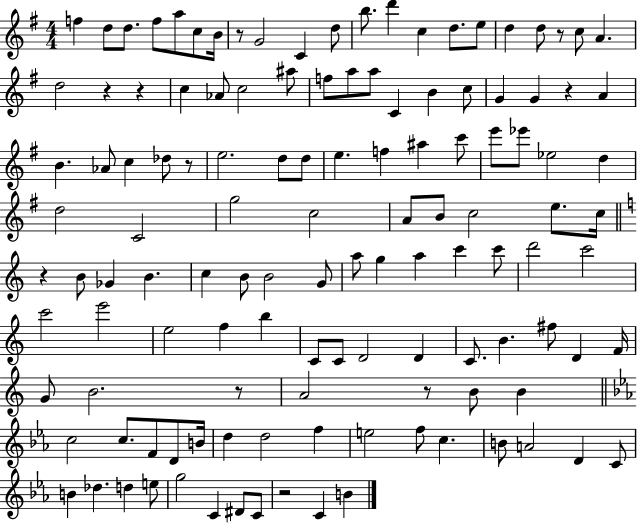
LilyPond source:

{
  \clef treble
  \numericTimeSignature
  \time 4/4
  \key g \major
  f''4 d''8 d''8. f''8 a''8 c''8 b'16 | r8 g'2 c'4 d''8 | b''8. d'''4 c''4 d''8. e''8 | d''4 d''8 r8 c''8 a'4. | \break d''2 r4 r4 | c''4 aes'8 c''2 ais''8 | f''8 a''8 a''8 c'4 b'4 c''8 | g'4 g'4 r4 a'4 | \break b'4. aes'8 c''4 des''8 r8 | e''2. d''8 d''8 | e''4. f''4 ais''4 c'''8 | e'''8 ees'''8 ees''2 d''4 | \break d''2 c'2 | g''2 c''2 | a'8 b'8 c''2 e''8. c''16 | \bar "||" \break \key a \minor r4 b'8 ges'4 b'4. | c''4 b'8 b'2 g'8 | a''8 g''4 a''4 c'''4 c'''8 | d'''2 c'''2 | \break c'''2 e'''2 | e''2 f''4 b''4 | c'8 c'8 d'2 d'4 | c'8. b'4. fis''8 d'4 f'16 | \break g'8 b'2. r8 | a'2 r8 b'8 b'4 | \bar "||" \break \key c \minor c''2 c''8. f'8 d'8 b'16 | d''4 d''2 f''4 | e''2 f''8 c''4. | b'8 a'2 d'4 c'8 | \break b'4 des''4. d''4 e''8 | g''2 c'4 dis'8 c'8 | r2 c'4 b'4 | \bar "|."
}